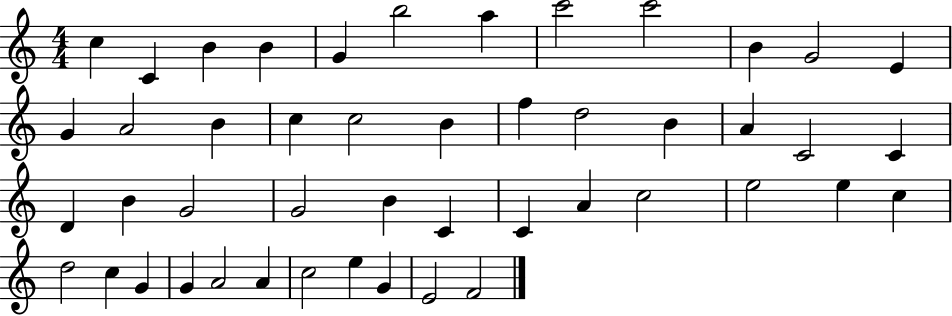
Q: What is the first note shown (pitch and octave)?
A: C5